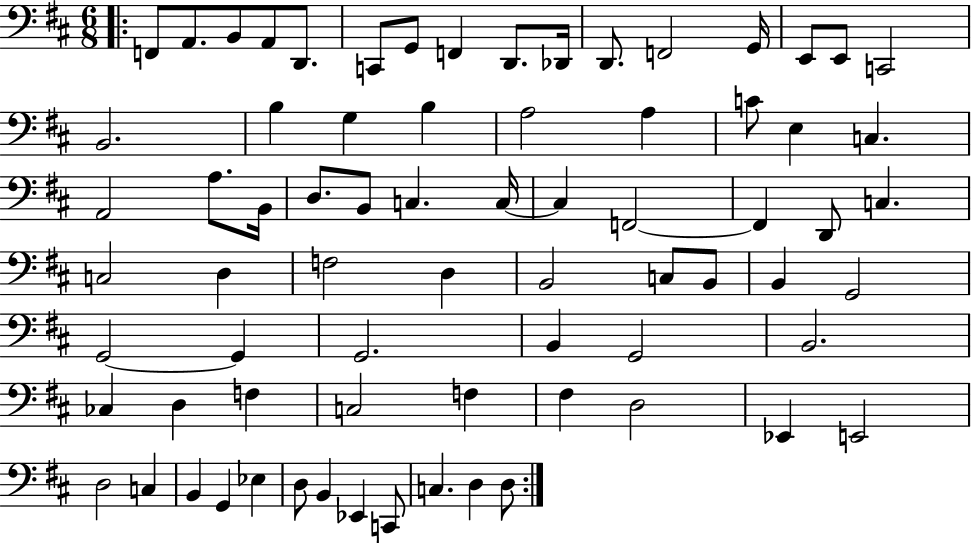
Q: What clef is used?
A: bass